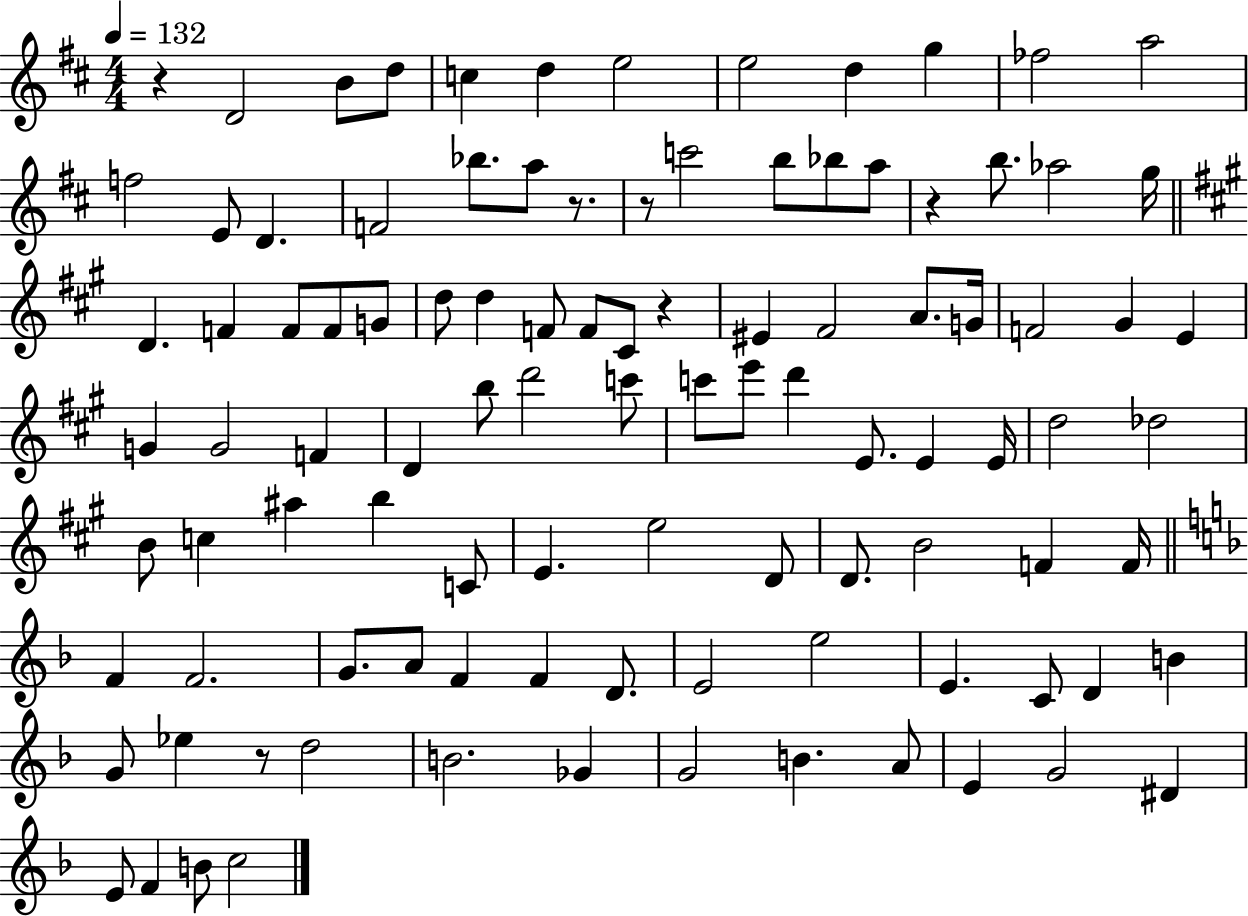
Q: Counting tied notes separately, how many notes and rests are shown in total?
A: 102